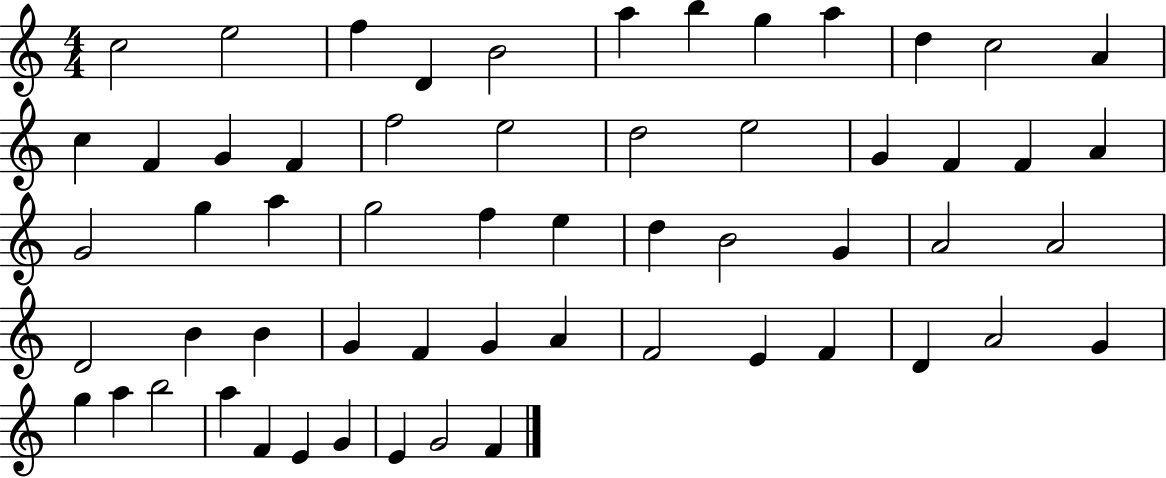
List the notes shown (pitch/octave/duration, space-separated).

C5/h E5/h F5/q D4/q B4/h A5/q B5/q G5/q A5/q D5/q C5/h A4/q C5/q F4/q G4/q F4/q F5/h E5/h D5/h E5/h G4/q F4/q F4/q A4/q G4/h G5/q A5/q G5/h F5/q E5/q D5/q B4/h G4/q A4/h A4/h D4/h B4/q B4/q G4/q F4/q G4/q A4/q F4/h E4/q F4/q D4/q A4/h G4/q G5/q A5/q B5/h A5/q F4/q E4/q G4/q E4/q G4/h F4/q